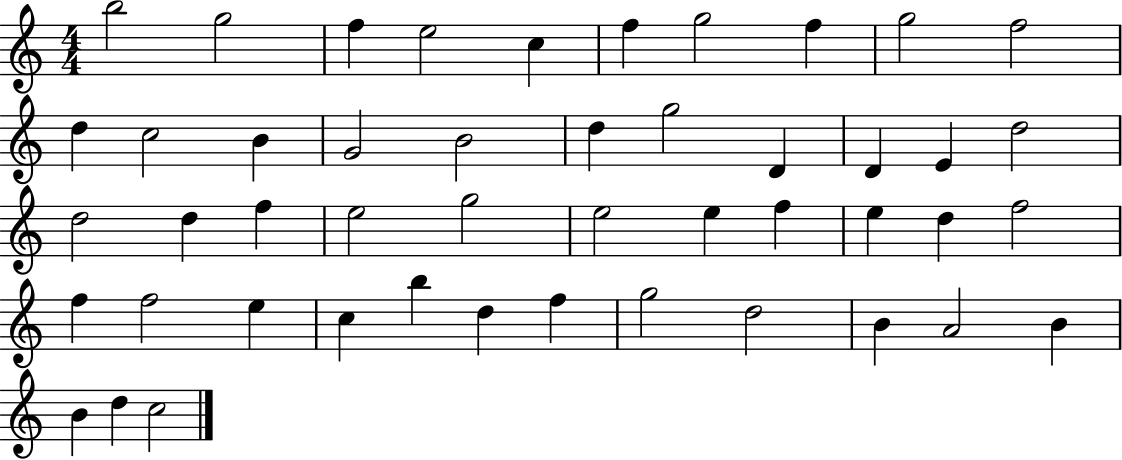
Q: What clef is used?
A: treble